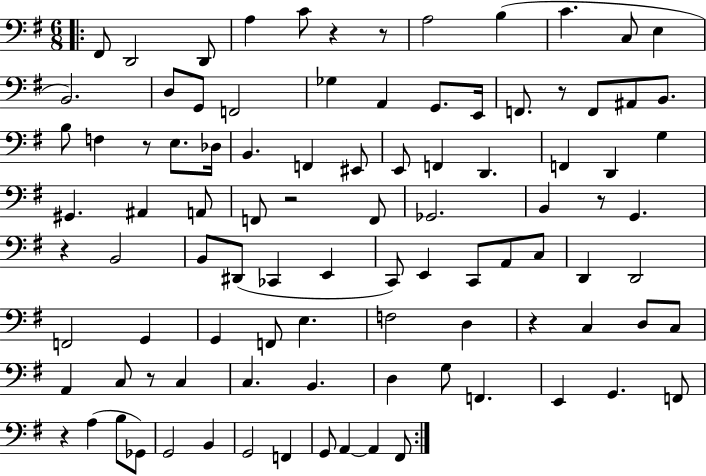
{
  \clef bass
  \numericTimeSignature
  \time 6/8
  \key g \major
  \repeat volta 2 { \bar ".|:" fis,8 d,2 d,8 | a4 c'8 r4 r8 | a2 b4( | c'4. c8 e4 | \break b,2.) | d8 g,8 f,2 | ges4 a,4 g,8. e,16 | f,8. r8 f,8 ais,8 b,8. | \break b8 f4 r8 e8. des16 | b,4. f,4 eis,8 | e,8 f,4 d,4. | f,4 d,4 g4 | \break gis,4. ais,4 a,8 | f,8 r2 f,8 | ges,2. | b,4 r8 g,4. | \break r4 b,2 | b,8 dis,8( ces,4 e,4 | c,8) e,4 c,8 a,8 c8 | d,4 d,2 | \break f,2 g,4 | g,4 f,8 e4. | f2 d4 | r4 c4 d8 c8 | \break a,4 c8 r8 c4 | c4. b,4. | d4 g8 f,4. | e,4 g,4. f,8 | \break r4 a4( b8 ges,8) | g,2 b,4 | g,2 f,4 | g,8 a,4~ a,4 fis,8 | \break }
}